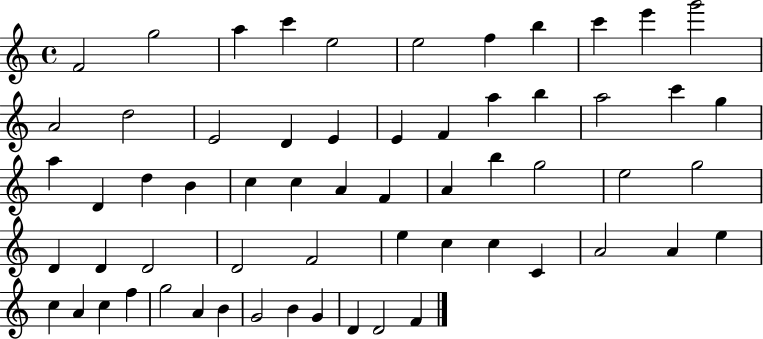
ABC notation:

X:1
T:
M:C
L:1/8
K:C
F4 g4 | a2 c'2 e4 | e4 f2 b2 | c'2 e'2 g'4 |
A4 d4 | E4 D2 E2 | E2 F2 a2 b2 | a4 c'2 g2 |
a2 D2 d2 B2 | c2 c2 A2 F2 | A2 b2 g4 | e4 g4 |
D2 D2 D4 | D4 F4 | e2 c2 c2 C2 | A4 A2 e2 |
c2 A2 c2 f2 | g4 A2 B2 | G4 B2 G2 | D2 D4 F2 |]